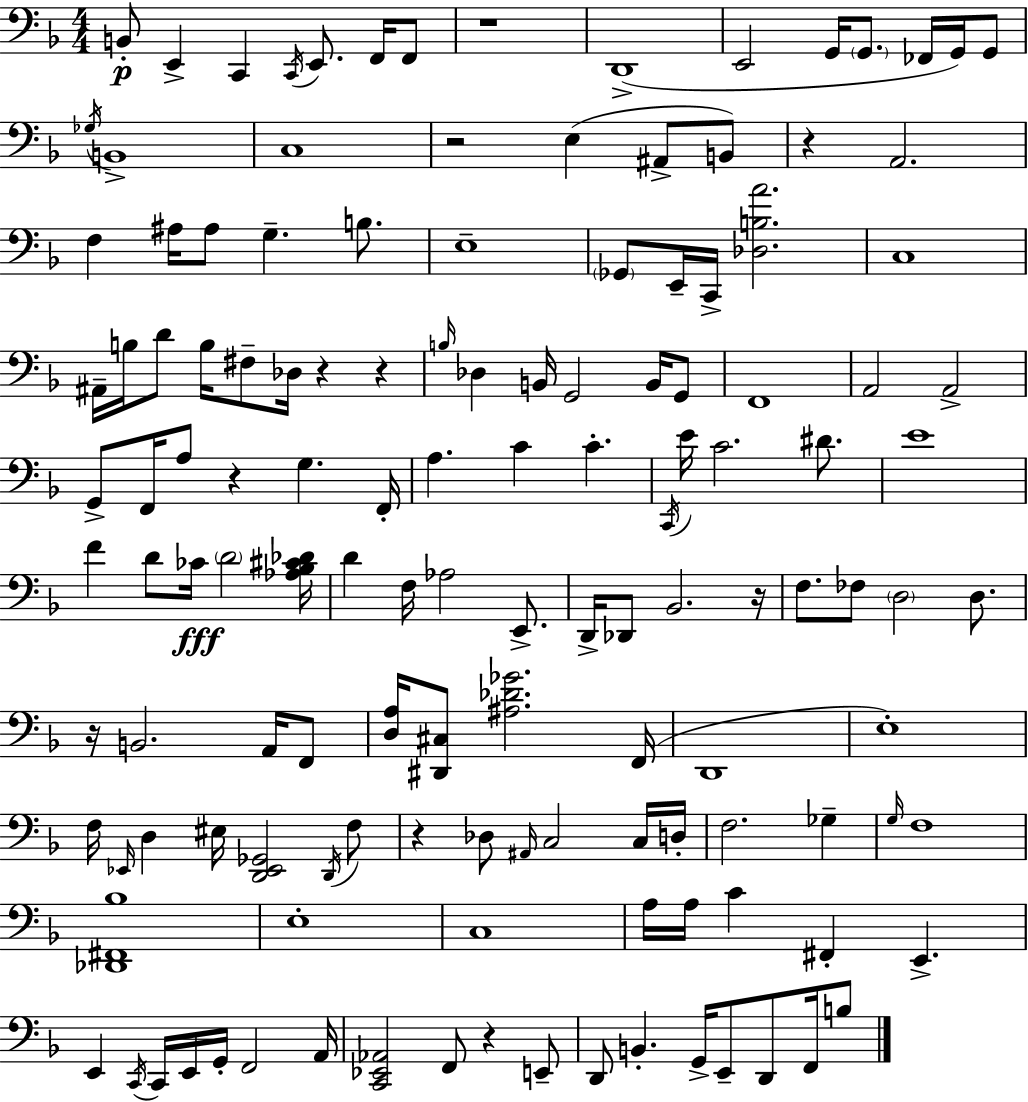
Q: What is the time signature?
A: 4/4